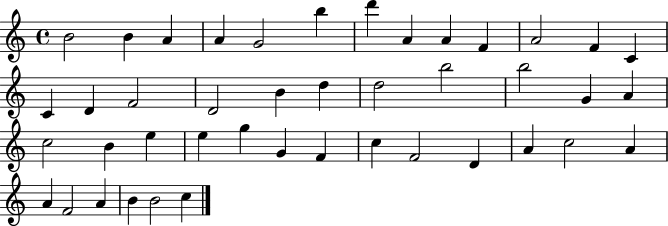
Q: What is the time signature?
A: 4/4